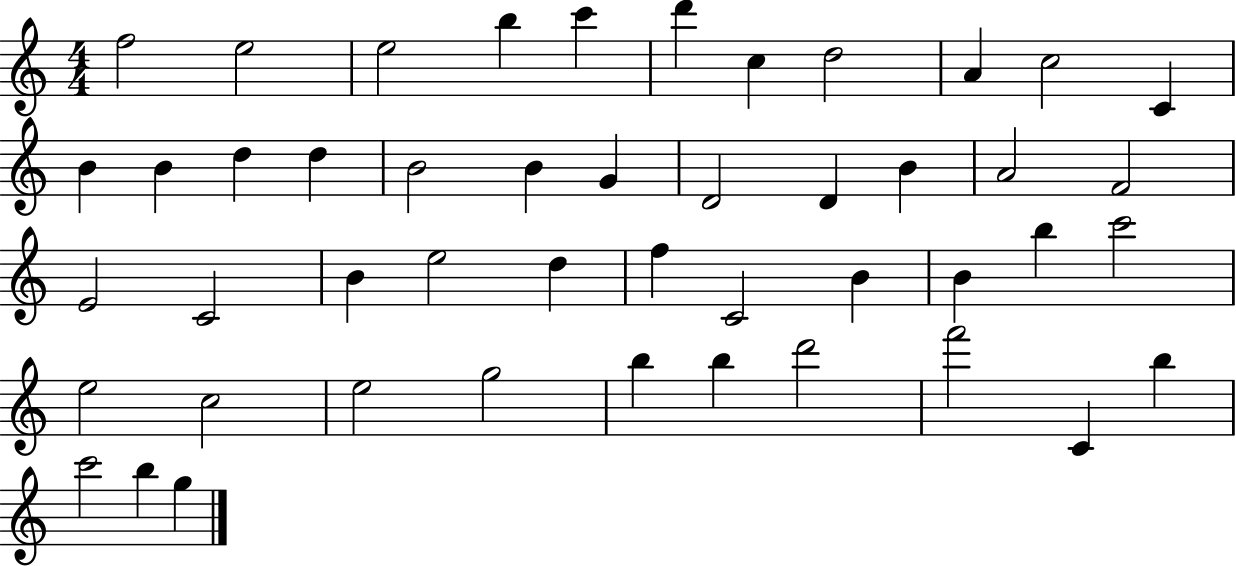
X:1
T:
M:4/4
L:1/8
K:C
f4 e4 | e4 b2 c'2 | d'2 c2 d4 | A2 c4 C2 |
B2 B2 d2 d2 | B4 B2 G2 | D4 D2 B2 | A4 F4 |
E4 C4 | B2 e4 d2 | f2 C4 B2 | B2 b2 c'4 |
e4 c4 | e4 g4 | b2 b2 d'4 | f'4 C2 b2 |
c'4 b2 g2 |]